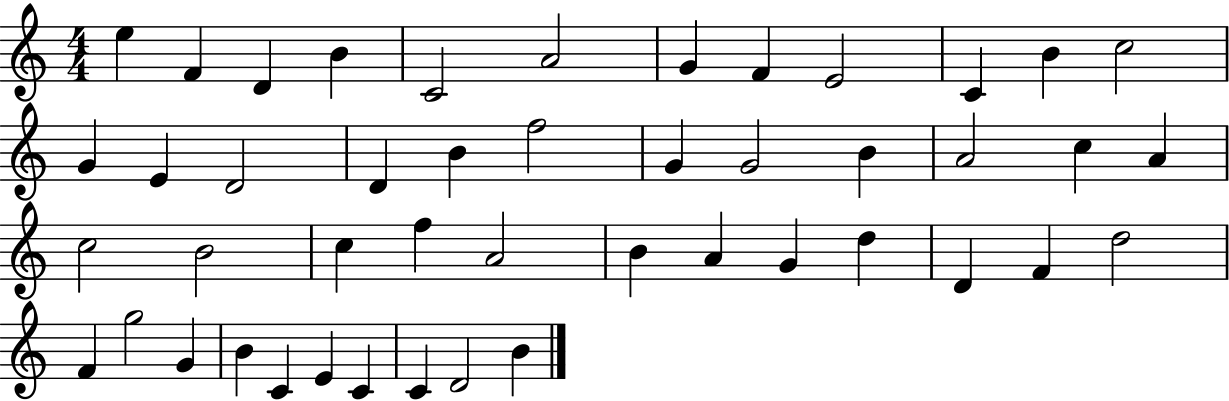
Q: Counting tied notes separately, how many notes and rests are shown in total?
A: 46